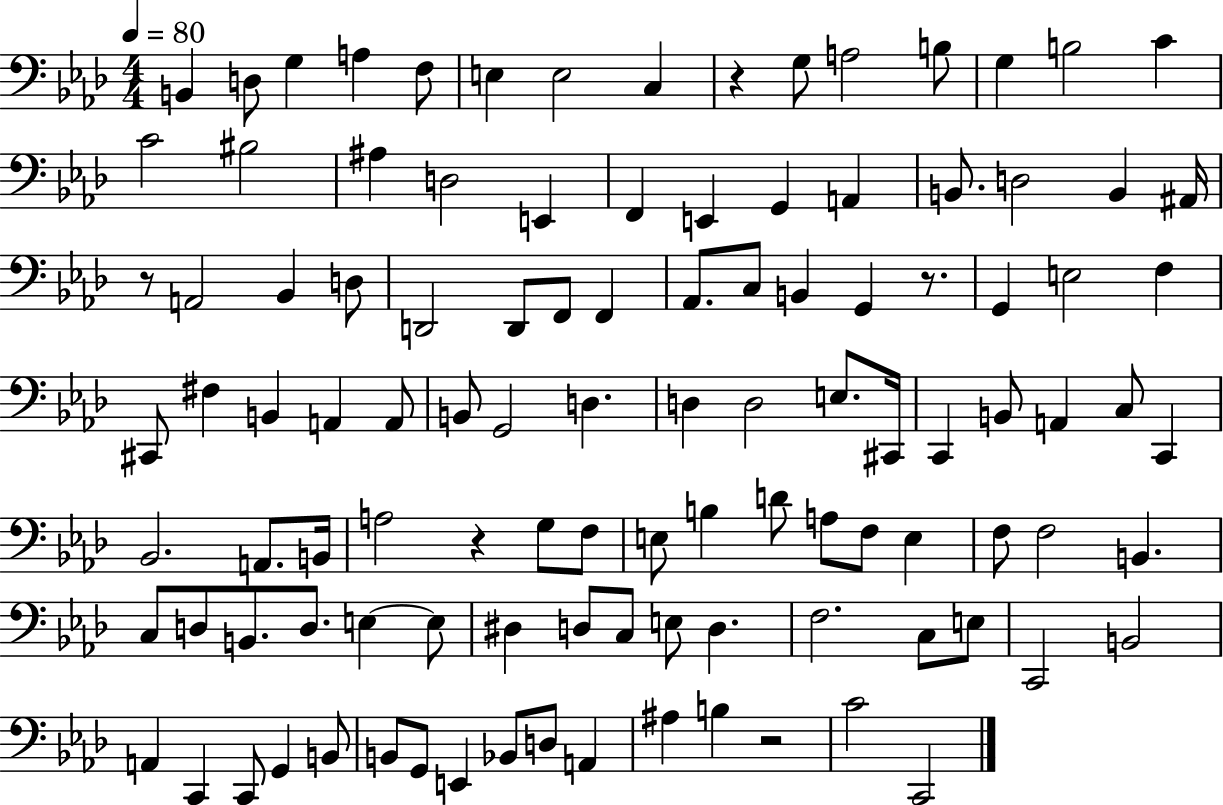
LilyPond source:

{
  \clef bass
  \numericTimeSignature
  \time 4/4
  \key aes \major
  \tempo 4 = 80
  b,4 d8 g4 a4 f8 | e4 e2 c4 | r4 g8 a2 b8 | g4 b2 c'4 | \break c'2 bis2 | ais4 d2 e,4 | f,4 e,4 g,4 a,4 | b,8. d2 b,4 ais,16 | \break r8 a,2 bes,4 d8 | d,2 d,8 f,8 f,4 | aes,8. c8 b,4 g,4 r8. | g,4 e2 f4 | \break cis,8 fis4 b,4 a,4 a,8 | b,8 g,2 d4. | d4 d2 e8. cis,16 | c,4 b,8 a,4 c8 c,4 | \break bes,2. a,8. b,16 | a2 r4 g8 f8 | e8 b4 d'8 a8 f8 e4 | f8 f2 b,4. | \break c8 d8 b,8. d8. e4~ e8 | dis4 d8 c8 e8 d4. | f2. c8 e8 | c,2 b,2 | \break a,4 c,4 c,8 g,4 b,8 | b,8 g,8 e,4 bes,8 d8 a,4 | ais4 b4 r2 | c'2 c,2 | \break \bar "|."
}